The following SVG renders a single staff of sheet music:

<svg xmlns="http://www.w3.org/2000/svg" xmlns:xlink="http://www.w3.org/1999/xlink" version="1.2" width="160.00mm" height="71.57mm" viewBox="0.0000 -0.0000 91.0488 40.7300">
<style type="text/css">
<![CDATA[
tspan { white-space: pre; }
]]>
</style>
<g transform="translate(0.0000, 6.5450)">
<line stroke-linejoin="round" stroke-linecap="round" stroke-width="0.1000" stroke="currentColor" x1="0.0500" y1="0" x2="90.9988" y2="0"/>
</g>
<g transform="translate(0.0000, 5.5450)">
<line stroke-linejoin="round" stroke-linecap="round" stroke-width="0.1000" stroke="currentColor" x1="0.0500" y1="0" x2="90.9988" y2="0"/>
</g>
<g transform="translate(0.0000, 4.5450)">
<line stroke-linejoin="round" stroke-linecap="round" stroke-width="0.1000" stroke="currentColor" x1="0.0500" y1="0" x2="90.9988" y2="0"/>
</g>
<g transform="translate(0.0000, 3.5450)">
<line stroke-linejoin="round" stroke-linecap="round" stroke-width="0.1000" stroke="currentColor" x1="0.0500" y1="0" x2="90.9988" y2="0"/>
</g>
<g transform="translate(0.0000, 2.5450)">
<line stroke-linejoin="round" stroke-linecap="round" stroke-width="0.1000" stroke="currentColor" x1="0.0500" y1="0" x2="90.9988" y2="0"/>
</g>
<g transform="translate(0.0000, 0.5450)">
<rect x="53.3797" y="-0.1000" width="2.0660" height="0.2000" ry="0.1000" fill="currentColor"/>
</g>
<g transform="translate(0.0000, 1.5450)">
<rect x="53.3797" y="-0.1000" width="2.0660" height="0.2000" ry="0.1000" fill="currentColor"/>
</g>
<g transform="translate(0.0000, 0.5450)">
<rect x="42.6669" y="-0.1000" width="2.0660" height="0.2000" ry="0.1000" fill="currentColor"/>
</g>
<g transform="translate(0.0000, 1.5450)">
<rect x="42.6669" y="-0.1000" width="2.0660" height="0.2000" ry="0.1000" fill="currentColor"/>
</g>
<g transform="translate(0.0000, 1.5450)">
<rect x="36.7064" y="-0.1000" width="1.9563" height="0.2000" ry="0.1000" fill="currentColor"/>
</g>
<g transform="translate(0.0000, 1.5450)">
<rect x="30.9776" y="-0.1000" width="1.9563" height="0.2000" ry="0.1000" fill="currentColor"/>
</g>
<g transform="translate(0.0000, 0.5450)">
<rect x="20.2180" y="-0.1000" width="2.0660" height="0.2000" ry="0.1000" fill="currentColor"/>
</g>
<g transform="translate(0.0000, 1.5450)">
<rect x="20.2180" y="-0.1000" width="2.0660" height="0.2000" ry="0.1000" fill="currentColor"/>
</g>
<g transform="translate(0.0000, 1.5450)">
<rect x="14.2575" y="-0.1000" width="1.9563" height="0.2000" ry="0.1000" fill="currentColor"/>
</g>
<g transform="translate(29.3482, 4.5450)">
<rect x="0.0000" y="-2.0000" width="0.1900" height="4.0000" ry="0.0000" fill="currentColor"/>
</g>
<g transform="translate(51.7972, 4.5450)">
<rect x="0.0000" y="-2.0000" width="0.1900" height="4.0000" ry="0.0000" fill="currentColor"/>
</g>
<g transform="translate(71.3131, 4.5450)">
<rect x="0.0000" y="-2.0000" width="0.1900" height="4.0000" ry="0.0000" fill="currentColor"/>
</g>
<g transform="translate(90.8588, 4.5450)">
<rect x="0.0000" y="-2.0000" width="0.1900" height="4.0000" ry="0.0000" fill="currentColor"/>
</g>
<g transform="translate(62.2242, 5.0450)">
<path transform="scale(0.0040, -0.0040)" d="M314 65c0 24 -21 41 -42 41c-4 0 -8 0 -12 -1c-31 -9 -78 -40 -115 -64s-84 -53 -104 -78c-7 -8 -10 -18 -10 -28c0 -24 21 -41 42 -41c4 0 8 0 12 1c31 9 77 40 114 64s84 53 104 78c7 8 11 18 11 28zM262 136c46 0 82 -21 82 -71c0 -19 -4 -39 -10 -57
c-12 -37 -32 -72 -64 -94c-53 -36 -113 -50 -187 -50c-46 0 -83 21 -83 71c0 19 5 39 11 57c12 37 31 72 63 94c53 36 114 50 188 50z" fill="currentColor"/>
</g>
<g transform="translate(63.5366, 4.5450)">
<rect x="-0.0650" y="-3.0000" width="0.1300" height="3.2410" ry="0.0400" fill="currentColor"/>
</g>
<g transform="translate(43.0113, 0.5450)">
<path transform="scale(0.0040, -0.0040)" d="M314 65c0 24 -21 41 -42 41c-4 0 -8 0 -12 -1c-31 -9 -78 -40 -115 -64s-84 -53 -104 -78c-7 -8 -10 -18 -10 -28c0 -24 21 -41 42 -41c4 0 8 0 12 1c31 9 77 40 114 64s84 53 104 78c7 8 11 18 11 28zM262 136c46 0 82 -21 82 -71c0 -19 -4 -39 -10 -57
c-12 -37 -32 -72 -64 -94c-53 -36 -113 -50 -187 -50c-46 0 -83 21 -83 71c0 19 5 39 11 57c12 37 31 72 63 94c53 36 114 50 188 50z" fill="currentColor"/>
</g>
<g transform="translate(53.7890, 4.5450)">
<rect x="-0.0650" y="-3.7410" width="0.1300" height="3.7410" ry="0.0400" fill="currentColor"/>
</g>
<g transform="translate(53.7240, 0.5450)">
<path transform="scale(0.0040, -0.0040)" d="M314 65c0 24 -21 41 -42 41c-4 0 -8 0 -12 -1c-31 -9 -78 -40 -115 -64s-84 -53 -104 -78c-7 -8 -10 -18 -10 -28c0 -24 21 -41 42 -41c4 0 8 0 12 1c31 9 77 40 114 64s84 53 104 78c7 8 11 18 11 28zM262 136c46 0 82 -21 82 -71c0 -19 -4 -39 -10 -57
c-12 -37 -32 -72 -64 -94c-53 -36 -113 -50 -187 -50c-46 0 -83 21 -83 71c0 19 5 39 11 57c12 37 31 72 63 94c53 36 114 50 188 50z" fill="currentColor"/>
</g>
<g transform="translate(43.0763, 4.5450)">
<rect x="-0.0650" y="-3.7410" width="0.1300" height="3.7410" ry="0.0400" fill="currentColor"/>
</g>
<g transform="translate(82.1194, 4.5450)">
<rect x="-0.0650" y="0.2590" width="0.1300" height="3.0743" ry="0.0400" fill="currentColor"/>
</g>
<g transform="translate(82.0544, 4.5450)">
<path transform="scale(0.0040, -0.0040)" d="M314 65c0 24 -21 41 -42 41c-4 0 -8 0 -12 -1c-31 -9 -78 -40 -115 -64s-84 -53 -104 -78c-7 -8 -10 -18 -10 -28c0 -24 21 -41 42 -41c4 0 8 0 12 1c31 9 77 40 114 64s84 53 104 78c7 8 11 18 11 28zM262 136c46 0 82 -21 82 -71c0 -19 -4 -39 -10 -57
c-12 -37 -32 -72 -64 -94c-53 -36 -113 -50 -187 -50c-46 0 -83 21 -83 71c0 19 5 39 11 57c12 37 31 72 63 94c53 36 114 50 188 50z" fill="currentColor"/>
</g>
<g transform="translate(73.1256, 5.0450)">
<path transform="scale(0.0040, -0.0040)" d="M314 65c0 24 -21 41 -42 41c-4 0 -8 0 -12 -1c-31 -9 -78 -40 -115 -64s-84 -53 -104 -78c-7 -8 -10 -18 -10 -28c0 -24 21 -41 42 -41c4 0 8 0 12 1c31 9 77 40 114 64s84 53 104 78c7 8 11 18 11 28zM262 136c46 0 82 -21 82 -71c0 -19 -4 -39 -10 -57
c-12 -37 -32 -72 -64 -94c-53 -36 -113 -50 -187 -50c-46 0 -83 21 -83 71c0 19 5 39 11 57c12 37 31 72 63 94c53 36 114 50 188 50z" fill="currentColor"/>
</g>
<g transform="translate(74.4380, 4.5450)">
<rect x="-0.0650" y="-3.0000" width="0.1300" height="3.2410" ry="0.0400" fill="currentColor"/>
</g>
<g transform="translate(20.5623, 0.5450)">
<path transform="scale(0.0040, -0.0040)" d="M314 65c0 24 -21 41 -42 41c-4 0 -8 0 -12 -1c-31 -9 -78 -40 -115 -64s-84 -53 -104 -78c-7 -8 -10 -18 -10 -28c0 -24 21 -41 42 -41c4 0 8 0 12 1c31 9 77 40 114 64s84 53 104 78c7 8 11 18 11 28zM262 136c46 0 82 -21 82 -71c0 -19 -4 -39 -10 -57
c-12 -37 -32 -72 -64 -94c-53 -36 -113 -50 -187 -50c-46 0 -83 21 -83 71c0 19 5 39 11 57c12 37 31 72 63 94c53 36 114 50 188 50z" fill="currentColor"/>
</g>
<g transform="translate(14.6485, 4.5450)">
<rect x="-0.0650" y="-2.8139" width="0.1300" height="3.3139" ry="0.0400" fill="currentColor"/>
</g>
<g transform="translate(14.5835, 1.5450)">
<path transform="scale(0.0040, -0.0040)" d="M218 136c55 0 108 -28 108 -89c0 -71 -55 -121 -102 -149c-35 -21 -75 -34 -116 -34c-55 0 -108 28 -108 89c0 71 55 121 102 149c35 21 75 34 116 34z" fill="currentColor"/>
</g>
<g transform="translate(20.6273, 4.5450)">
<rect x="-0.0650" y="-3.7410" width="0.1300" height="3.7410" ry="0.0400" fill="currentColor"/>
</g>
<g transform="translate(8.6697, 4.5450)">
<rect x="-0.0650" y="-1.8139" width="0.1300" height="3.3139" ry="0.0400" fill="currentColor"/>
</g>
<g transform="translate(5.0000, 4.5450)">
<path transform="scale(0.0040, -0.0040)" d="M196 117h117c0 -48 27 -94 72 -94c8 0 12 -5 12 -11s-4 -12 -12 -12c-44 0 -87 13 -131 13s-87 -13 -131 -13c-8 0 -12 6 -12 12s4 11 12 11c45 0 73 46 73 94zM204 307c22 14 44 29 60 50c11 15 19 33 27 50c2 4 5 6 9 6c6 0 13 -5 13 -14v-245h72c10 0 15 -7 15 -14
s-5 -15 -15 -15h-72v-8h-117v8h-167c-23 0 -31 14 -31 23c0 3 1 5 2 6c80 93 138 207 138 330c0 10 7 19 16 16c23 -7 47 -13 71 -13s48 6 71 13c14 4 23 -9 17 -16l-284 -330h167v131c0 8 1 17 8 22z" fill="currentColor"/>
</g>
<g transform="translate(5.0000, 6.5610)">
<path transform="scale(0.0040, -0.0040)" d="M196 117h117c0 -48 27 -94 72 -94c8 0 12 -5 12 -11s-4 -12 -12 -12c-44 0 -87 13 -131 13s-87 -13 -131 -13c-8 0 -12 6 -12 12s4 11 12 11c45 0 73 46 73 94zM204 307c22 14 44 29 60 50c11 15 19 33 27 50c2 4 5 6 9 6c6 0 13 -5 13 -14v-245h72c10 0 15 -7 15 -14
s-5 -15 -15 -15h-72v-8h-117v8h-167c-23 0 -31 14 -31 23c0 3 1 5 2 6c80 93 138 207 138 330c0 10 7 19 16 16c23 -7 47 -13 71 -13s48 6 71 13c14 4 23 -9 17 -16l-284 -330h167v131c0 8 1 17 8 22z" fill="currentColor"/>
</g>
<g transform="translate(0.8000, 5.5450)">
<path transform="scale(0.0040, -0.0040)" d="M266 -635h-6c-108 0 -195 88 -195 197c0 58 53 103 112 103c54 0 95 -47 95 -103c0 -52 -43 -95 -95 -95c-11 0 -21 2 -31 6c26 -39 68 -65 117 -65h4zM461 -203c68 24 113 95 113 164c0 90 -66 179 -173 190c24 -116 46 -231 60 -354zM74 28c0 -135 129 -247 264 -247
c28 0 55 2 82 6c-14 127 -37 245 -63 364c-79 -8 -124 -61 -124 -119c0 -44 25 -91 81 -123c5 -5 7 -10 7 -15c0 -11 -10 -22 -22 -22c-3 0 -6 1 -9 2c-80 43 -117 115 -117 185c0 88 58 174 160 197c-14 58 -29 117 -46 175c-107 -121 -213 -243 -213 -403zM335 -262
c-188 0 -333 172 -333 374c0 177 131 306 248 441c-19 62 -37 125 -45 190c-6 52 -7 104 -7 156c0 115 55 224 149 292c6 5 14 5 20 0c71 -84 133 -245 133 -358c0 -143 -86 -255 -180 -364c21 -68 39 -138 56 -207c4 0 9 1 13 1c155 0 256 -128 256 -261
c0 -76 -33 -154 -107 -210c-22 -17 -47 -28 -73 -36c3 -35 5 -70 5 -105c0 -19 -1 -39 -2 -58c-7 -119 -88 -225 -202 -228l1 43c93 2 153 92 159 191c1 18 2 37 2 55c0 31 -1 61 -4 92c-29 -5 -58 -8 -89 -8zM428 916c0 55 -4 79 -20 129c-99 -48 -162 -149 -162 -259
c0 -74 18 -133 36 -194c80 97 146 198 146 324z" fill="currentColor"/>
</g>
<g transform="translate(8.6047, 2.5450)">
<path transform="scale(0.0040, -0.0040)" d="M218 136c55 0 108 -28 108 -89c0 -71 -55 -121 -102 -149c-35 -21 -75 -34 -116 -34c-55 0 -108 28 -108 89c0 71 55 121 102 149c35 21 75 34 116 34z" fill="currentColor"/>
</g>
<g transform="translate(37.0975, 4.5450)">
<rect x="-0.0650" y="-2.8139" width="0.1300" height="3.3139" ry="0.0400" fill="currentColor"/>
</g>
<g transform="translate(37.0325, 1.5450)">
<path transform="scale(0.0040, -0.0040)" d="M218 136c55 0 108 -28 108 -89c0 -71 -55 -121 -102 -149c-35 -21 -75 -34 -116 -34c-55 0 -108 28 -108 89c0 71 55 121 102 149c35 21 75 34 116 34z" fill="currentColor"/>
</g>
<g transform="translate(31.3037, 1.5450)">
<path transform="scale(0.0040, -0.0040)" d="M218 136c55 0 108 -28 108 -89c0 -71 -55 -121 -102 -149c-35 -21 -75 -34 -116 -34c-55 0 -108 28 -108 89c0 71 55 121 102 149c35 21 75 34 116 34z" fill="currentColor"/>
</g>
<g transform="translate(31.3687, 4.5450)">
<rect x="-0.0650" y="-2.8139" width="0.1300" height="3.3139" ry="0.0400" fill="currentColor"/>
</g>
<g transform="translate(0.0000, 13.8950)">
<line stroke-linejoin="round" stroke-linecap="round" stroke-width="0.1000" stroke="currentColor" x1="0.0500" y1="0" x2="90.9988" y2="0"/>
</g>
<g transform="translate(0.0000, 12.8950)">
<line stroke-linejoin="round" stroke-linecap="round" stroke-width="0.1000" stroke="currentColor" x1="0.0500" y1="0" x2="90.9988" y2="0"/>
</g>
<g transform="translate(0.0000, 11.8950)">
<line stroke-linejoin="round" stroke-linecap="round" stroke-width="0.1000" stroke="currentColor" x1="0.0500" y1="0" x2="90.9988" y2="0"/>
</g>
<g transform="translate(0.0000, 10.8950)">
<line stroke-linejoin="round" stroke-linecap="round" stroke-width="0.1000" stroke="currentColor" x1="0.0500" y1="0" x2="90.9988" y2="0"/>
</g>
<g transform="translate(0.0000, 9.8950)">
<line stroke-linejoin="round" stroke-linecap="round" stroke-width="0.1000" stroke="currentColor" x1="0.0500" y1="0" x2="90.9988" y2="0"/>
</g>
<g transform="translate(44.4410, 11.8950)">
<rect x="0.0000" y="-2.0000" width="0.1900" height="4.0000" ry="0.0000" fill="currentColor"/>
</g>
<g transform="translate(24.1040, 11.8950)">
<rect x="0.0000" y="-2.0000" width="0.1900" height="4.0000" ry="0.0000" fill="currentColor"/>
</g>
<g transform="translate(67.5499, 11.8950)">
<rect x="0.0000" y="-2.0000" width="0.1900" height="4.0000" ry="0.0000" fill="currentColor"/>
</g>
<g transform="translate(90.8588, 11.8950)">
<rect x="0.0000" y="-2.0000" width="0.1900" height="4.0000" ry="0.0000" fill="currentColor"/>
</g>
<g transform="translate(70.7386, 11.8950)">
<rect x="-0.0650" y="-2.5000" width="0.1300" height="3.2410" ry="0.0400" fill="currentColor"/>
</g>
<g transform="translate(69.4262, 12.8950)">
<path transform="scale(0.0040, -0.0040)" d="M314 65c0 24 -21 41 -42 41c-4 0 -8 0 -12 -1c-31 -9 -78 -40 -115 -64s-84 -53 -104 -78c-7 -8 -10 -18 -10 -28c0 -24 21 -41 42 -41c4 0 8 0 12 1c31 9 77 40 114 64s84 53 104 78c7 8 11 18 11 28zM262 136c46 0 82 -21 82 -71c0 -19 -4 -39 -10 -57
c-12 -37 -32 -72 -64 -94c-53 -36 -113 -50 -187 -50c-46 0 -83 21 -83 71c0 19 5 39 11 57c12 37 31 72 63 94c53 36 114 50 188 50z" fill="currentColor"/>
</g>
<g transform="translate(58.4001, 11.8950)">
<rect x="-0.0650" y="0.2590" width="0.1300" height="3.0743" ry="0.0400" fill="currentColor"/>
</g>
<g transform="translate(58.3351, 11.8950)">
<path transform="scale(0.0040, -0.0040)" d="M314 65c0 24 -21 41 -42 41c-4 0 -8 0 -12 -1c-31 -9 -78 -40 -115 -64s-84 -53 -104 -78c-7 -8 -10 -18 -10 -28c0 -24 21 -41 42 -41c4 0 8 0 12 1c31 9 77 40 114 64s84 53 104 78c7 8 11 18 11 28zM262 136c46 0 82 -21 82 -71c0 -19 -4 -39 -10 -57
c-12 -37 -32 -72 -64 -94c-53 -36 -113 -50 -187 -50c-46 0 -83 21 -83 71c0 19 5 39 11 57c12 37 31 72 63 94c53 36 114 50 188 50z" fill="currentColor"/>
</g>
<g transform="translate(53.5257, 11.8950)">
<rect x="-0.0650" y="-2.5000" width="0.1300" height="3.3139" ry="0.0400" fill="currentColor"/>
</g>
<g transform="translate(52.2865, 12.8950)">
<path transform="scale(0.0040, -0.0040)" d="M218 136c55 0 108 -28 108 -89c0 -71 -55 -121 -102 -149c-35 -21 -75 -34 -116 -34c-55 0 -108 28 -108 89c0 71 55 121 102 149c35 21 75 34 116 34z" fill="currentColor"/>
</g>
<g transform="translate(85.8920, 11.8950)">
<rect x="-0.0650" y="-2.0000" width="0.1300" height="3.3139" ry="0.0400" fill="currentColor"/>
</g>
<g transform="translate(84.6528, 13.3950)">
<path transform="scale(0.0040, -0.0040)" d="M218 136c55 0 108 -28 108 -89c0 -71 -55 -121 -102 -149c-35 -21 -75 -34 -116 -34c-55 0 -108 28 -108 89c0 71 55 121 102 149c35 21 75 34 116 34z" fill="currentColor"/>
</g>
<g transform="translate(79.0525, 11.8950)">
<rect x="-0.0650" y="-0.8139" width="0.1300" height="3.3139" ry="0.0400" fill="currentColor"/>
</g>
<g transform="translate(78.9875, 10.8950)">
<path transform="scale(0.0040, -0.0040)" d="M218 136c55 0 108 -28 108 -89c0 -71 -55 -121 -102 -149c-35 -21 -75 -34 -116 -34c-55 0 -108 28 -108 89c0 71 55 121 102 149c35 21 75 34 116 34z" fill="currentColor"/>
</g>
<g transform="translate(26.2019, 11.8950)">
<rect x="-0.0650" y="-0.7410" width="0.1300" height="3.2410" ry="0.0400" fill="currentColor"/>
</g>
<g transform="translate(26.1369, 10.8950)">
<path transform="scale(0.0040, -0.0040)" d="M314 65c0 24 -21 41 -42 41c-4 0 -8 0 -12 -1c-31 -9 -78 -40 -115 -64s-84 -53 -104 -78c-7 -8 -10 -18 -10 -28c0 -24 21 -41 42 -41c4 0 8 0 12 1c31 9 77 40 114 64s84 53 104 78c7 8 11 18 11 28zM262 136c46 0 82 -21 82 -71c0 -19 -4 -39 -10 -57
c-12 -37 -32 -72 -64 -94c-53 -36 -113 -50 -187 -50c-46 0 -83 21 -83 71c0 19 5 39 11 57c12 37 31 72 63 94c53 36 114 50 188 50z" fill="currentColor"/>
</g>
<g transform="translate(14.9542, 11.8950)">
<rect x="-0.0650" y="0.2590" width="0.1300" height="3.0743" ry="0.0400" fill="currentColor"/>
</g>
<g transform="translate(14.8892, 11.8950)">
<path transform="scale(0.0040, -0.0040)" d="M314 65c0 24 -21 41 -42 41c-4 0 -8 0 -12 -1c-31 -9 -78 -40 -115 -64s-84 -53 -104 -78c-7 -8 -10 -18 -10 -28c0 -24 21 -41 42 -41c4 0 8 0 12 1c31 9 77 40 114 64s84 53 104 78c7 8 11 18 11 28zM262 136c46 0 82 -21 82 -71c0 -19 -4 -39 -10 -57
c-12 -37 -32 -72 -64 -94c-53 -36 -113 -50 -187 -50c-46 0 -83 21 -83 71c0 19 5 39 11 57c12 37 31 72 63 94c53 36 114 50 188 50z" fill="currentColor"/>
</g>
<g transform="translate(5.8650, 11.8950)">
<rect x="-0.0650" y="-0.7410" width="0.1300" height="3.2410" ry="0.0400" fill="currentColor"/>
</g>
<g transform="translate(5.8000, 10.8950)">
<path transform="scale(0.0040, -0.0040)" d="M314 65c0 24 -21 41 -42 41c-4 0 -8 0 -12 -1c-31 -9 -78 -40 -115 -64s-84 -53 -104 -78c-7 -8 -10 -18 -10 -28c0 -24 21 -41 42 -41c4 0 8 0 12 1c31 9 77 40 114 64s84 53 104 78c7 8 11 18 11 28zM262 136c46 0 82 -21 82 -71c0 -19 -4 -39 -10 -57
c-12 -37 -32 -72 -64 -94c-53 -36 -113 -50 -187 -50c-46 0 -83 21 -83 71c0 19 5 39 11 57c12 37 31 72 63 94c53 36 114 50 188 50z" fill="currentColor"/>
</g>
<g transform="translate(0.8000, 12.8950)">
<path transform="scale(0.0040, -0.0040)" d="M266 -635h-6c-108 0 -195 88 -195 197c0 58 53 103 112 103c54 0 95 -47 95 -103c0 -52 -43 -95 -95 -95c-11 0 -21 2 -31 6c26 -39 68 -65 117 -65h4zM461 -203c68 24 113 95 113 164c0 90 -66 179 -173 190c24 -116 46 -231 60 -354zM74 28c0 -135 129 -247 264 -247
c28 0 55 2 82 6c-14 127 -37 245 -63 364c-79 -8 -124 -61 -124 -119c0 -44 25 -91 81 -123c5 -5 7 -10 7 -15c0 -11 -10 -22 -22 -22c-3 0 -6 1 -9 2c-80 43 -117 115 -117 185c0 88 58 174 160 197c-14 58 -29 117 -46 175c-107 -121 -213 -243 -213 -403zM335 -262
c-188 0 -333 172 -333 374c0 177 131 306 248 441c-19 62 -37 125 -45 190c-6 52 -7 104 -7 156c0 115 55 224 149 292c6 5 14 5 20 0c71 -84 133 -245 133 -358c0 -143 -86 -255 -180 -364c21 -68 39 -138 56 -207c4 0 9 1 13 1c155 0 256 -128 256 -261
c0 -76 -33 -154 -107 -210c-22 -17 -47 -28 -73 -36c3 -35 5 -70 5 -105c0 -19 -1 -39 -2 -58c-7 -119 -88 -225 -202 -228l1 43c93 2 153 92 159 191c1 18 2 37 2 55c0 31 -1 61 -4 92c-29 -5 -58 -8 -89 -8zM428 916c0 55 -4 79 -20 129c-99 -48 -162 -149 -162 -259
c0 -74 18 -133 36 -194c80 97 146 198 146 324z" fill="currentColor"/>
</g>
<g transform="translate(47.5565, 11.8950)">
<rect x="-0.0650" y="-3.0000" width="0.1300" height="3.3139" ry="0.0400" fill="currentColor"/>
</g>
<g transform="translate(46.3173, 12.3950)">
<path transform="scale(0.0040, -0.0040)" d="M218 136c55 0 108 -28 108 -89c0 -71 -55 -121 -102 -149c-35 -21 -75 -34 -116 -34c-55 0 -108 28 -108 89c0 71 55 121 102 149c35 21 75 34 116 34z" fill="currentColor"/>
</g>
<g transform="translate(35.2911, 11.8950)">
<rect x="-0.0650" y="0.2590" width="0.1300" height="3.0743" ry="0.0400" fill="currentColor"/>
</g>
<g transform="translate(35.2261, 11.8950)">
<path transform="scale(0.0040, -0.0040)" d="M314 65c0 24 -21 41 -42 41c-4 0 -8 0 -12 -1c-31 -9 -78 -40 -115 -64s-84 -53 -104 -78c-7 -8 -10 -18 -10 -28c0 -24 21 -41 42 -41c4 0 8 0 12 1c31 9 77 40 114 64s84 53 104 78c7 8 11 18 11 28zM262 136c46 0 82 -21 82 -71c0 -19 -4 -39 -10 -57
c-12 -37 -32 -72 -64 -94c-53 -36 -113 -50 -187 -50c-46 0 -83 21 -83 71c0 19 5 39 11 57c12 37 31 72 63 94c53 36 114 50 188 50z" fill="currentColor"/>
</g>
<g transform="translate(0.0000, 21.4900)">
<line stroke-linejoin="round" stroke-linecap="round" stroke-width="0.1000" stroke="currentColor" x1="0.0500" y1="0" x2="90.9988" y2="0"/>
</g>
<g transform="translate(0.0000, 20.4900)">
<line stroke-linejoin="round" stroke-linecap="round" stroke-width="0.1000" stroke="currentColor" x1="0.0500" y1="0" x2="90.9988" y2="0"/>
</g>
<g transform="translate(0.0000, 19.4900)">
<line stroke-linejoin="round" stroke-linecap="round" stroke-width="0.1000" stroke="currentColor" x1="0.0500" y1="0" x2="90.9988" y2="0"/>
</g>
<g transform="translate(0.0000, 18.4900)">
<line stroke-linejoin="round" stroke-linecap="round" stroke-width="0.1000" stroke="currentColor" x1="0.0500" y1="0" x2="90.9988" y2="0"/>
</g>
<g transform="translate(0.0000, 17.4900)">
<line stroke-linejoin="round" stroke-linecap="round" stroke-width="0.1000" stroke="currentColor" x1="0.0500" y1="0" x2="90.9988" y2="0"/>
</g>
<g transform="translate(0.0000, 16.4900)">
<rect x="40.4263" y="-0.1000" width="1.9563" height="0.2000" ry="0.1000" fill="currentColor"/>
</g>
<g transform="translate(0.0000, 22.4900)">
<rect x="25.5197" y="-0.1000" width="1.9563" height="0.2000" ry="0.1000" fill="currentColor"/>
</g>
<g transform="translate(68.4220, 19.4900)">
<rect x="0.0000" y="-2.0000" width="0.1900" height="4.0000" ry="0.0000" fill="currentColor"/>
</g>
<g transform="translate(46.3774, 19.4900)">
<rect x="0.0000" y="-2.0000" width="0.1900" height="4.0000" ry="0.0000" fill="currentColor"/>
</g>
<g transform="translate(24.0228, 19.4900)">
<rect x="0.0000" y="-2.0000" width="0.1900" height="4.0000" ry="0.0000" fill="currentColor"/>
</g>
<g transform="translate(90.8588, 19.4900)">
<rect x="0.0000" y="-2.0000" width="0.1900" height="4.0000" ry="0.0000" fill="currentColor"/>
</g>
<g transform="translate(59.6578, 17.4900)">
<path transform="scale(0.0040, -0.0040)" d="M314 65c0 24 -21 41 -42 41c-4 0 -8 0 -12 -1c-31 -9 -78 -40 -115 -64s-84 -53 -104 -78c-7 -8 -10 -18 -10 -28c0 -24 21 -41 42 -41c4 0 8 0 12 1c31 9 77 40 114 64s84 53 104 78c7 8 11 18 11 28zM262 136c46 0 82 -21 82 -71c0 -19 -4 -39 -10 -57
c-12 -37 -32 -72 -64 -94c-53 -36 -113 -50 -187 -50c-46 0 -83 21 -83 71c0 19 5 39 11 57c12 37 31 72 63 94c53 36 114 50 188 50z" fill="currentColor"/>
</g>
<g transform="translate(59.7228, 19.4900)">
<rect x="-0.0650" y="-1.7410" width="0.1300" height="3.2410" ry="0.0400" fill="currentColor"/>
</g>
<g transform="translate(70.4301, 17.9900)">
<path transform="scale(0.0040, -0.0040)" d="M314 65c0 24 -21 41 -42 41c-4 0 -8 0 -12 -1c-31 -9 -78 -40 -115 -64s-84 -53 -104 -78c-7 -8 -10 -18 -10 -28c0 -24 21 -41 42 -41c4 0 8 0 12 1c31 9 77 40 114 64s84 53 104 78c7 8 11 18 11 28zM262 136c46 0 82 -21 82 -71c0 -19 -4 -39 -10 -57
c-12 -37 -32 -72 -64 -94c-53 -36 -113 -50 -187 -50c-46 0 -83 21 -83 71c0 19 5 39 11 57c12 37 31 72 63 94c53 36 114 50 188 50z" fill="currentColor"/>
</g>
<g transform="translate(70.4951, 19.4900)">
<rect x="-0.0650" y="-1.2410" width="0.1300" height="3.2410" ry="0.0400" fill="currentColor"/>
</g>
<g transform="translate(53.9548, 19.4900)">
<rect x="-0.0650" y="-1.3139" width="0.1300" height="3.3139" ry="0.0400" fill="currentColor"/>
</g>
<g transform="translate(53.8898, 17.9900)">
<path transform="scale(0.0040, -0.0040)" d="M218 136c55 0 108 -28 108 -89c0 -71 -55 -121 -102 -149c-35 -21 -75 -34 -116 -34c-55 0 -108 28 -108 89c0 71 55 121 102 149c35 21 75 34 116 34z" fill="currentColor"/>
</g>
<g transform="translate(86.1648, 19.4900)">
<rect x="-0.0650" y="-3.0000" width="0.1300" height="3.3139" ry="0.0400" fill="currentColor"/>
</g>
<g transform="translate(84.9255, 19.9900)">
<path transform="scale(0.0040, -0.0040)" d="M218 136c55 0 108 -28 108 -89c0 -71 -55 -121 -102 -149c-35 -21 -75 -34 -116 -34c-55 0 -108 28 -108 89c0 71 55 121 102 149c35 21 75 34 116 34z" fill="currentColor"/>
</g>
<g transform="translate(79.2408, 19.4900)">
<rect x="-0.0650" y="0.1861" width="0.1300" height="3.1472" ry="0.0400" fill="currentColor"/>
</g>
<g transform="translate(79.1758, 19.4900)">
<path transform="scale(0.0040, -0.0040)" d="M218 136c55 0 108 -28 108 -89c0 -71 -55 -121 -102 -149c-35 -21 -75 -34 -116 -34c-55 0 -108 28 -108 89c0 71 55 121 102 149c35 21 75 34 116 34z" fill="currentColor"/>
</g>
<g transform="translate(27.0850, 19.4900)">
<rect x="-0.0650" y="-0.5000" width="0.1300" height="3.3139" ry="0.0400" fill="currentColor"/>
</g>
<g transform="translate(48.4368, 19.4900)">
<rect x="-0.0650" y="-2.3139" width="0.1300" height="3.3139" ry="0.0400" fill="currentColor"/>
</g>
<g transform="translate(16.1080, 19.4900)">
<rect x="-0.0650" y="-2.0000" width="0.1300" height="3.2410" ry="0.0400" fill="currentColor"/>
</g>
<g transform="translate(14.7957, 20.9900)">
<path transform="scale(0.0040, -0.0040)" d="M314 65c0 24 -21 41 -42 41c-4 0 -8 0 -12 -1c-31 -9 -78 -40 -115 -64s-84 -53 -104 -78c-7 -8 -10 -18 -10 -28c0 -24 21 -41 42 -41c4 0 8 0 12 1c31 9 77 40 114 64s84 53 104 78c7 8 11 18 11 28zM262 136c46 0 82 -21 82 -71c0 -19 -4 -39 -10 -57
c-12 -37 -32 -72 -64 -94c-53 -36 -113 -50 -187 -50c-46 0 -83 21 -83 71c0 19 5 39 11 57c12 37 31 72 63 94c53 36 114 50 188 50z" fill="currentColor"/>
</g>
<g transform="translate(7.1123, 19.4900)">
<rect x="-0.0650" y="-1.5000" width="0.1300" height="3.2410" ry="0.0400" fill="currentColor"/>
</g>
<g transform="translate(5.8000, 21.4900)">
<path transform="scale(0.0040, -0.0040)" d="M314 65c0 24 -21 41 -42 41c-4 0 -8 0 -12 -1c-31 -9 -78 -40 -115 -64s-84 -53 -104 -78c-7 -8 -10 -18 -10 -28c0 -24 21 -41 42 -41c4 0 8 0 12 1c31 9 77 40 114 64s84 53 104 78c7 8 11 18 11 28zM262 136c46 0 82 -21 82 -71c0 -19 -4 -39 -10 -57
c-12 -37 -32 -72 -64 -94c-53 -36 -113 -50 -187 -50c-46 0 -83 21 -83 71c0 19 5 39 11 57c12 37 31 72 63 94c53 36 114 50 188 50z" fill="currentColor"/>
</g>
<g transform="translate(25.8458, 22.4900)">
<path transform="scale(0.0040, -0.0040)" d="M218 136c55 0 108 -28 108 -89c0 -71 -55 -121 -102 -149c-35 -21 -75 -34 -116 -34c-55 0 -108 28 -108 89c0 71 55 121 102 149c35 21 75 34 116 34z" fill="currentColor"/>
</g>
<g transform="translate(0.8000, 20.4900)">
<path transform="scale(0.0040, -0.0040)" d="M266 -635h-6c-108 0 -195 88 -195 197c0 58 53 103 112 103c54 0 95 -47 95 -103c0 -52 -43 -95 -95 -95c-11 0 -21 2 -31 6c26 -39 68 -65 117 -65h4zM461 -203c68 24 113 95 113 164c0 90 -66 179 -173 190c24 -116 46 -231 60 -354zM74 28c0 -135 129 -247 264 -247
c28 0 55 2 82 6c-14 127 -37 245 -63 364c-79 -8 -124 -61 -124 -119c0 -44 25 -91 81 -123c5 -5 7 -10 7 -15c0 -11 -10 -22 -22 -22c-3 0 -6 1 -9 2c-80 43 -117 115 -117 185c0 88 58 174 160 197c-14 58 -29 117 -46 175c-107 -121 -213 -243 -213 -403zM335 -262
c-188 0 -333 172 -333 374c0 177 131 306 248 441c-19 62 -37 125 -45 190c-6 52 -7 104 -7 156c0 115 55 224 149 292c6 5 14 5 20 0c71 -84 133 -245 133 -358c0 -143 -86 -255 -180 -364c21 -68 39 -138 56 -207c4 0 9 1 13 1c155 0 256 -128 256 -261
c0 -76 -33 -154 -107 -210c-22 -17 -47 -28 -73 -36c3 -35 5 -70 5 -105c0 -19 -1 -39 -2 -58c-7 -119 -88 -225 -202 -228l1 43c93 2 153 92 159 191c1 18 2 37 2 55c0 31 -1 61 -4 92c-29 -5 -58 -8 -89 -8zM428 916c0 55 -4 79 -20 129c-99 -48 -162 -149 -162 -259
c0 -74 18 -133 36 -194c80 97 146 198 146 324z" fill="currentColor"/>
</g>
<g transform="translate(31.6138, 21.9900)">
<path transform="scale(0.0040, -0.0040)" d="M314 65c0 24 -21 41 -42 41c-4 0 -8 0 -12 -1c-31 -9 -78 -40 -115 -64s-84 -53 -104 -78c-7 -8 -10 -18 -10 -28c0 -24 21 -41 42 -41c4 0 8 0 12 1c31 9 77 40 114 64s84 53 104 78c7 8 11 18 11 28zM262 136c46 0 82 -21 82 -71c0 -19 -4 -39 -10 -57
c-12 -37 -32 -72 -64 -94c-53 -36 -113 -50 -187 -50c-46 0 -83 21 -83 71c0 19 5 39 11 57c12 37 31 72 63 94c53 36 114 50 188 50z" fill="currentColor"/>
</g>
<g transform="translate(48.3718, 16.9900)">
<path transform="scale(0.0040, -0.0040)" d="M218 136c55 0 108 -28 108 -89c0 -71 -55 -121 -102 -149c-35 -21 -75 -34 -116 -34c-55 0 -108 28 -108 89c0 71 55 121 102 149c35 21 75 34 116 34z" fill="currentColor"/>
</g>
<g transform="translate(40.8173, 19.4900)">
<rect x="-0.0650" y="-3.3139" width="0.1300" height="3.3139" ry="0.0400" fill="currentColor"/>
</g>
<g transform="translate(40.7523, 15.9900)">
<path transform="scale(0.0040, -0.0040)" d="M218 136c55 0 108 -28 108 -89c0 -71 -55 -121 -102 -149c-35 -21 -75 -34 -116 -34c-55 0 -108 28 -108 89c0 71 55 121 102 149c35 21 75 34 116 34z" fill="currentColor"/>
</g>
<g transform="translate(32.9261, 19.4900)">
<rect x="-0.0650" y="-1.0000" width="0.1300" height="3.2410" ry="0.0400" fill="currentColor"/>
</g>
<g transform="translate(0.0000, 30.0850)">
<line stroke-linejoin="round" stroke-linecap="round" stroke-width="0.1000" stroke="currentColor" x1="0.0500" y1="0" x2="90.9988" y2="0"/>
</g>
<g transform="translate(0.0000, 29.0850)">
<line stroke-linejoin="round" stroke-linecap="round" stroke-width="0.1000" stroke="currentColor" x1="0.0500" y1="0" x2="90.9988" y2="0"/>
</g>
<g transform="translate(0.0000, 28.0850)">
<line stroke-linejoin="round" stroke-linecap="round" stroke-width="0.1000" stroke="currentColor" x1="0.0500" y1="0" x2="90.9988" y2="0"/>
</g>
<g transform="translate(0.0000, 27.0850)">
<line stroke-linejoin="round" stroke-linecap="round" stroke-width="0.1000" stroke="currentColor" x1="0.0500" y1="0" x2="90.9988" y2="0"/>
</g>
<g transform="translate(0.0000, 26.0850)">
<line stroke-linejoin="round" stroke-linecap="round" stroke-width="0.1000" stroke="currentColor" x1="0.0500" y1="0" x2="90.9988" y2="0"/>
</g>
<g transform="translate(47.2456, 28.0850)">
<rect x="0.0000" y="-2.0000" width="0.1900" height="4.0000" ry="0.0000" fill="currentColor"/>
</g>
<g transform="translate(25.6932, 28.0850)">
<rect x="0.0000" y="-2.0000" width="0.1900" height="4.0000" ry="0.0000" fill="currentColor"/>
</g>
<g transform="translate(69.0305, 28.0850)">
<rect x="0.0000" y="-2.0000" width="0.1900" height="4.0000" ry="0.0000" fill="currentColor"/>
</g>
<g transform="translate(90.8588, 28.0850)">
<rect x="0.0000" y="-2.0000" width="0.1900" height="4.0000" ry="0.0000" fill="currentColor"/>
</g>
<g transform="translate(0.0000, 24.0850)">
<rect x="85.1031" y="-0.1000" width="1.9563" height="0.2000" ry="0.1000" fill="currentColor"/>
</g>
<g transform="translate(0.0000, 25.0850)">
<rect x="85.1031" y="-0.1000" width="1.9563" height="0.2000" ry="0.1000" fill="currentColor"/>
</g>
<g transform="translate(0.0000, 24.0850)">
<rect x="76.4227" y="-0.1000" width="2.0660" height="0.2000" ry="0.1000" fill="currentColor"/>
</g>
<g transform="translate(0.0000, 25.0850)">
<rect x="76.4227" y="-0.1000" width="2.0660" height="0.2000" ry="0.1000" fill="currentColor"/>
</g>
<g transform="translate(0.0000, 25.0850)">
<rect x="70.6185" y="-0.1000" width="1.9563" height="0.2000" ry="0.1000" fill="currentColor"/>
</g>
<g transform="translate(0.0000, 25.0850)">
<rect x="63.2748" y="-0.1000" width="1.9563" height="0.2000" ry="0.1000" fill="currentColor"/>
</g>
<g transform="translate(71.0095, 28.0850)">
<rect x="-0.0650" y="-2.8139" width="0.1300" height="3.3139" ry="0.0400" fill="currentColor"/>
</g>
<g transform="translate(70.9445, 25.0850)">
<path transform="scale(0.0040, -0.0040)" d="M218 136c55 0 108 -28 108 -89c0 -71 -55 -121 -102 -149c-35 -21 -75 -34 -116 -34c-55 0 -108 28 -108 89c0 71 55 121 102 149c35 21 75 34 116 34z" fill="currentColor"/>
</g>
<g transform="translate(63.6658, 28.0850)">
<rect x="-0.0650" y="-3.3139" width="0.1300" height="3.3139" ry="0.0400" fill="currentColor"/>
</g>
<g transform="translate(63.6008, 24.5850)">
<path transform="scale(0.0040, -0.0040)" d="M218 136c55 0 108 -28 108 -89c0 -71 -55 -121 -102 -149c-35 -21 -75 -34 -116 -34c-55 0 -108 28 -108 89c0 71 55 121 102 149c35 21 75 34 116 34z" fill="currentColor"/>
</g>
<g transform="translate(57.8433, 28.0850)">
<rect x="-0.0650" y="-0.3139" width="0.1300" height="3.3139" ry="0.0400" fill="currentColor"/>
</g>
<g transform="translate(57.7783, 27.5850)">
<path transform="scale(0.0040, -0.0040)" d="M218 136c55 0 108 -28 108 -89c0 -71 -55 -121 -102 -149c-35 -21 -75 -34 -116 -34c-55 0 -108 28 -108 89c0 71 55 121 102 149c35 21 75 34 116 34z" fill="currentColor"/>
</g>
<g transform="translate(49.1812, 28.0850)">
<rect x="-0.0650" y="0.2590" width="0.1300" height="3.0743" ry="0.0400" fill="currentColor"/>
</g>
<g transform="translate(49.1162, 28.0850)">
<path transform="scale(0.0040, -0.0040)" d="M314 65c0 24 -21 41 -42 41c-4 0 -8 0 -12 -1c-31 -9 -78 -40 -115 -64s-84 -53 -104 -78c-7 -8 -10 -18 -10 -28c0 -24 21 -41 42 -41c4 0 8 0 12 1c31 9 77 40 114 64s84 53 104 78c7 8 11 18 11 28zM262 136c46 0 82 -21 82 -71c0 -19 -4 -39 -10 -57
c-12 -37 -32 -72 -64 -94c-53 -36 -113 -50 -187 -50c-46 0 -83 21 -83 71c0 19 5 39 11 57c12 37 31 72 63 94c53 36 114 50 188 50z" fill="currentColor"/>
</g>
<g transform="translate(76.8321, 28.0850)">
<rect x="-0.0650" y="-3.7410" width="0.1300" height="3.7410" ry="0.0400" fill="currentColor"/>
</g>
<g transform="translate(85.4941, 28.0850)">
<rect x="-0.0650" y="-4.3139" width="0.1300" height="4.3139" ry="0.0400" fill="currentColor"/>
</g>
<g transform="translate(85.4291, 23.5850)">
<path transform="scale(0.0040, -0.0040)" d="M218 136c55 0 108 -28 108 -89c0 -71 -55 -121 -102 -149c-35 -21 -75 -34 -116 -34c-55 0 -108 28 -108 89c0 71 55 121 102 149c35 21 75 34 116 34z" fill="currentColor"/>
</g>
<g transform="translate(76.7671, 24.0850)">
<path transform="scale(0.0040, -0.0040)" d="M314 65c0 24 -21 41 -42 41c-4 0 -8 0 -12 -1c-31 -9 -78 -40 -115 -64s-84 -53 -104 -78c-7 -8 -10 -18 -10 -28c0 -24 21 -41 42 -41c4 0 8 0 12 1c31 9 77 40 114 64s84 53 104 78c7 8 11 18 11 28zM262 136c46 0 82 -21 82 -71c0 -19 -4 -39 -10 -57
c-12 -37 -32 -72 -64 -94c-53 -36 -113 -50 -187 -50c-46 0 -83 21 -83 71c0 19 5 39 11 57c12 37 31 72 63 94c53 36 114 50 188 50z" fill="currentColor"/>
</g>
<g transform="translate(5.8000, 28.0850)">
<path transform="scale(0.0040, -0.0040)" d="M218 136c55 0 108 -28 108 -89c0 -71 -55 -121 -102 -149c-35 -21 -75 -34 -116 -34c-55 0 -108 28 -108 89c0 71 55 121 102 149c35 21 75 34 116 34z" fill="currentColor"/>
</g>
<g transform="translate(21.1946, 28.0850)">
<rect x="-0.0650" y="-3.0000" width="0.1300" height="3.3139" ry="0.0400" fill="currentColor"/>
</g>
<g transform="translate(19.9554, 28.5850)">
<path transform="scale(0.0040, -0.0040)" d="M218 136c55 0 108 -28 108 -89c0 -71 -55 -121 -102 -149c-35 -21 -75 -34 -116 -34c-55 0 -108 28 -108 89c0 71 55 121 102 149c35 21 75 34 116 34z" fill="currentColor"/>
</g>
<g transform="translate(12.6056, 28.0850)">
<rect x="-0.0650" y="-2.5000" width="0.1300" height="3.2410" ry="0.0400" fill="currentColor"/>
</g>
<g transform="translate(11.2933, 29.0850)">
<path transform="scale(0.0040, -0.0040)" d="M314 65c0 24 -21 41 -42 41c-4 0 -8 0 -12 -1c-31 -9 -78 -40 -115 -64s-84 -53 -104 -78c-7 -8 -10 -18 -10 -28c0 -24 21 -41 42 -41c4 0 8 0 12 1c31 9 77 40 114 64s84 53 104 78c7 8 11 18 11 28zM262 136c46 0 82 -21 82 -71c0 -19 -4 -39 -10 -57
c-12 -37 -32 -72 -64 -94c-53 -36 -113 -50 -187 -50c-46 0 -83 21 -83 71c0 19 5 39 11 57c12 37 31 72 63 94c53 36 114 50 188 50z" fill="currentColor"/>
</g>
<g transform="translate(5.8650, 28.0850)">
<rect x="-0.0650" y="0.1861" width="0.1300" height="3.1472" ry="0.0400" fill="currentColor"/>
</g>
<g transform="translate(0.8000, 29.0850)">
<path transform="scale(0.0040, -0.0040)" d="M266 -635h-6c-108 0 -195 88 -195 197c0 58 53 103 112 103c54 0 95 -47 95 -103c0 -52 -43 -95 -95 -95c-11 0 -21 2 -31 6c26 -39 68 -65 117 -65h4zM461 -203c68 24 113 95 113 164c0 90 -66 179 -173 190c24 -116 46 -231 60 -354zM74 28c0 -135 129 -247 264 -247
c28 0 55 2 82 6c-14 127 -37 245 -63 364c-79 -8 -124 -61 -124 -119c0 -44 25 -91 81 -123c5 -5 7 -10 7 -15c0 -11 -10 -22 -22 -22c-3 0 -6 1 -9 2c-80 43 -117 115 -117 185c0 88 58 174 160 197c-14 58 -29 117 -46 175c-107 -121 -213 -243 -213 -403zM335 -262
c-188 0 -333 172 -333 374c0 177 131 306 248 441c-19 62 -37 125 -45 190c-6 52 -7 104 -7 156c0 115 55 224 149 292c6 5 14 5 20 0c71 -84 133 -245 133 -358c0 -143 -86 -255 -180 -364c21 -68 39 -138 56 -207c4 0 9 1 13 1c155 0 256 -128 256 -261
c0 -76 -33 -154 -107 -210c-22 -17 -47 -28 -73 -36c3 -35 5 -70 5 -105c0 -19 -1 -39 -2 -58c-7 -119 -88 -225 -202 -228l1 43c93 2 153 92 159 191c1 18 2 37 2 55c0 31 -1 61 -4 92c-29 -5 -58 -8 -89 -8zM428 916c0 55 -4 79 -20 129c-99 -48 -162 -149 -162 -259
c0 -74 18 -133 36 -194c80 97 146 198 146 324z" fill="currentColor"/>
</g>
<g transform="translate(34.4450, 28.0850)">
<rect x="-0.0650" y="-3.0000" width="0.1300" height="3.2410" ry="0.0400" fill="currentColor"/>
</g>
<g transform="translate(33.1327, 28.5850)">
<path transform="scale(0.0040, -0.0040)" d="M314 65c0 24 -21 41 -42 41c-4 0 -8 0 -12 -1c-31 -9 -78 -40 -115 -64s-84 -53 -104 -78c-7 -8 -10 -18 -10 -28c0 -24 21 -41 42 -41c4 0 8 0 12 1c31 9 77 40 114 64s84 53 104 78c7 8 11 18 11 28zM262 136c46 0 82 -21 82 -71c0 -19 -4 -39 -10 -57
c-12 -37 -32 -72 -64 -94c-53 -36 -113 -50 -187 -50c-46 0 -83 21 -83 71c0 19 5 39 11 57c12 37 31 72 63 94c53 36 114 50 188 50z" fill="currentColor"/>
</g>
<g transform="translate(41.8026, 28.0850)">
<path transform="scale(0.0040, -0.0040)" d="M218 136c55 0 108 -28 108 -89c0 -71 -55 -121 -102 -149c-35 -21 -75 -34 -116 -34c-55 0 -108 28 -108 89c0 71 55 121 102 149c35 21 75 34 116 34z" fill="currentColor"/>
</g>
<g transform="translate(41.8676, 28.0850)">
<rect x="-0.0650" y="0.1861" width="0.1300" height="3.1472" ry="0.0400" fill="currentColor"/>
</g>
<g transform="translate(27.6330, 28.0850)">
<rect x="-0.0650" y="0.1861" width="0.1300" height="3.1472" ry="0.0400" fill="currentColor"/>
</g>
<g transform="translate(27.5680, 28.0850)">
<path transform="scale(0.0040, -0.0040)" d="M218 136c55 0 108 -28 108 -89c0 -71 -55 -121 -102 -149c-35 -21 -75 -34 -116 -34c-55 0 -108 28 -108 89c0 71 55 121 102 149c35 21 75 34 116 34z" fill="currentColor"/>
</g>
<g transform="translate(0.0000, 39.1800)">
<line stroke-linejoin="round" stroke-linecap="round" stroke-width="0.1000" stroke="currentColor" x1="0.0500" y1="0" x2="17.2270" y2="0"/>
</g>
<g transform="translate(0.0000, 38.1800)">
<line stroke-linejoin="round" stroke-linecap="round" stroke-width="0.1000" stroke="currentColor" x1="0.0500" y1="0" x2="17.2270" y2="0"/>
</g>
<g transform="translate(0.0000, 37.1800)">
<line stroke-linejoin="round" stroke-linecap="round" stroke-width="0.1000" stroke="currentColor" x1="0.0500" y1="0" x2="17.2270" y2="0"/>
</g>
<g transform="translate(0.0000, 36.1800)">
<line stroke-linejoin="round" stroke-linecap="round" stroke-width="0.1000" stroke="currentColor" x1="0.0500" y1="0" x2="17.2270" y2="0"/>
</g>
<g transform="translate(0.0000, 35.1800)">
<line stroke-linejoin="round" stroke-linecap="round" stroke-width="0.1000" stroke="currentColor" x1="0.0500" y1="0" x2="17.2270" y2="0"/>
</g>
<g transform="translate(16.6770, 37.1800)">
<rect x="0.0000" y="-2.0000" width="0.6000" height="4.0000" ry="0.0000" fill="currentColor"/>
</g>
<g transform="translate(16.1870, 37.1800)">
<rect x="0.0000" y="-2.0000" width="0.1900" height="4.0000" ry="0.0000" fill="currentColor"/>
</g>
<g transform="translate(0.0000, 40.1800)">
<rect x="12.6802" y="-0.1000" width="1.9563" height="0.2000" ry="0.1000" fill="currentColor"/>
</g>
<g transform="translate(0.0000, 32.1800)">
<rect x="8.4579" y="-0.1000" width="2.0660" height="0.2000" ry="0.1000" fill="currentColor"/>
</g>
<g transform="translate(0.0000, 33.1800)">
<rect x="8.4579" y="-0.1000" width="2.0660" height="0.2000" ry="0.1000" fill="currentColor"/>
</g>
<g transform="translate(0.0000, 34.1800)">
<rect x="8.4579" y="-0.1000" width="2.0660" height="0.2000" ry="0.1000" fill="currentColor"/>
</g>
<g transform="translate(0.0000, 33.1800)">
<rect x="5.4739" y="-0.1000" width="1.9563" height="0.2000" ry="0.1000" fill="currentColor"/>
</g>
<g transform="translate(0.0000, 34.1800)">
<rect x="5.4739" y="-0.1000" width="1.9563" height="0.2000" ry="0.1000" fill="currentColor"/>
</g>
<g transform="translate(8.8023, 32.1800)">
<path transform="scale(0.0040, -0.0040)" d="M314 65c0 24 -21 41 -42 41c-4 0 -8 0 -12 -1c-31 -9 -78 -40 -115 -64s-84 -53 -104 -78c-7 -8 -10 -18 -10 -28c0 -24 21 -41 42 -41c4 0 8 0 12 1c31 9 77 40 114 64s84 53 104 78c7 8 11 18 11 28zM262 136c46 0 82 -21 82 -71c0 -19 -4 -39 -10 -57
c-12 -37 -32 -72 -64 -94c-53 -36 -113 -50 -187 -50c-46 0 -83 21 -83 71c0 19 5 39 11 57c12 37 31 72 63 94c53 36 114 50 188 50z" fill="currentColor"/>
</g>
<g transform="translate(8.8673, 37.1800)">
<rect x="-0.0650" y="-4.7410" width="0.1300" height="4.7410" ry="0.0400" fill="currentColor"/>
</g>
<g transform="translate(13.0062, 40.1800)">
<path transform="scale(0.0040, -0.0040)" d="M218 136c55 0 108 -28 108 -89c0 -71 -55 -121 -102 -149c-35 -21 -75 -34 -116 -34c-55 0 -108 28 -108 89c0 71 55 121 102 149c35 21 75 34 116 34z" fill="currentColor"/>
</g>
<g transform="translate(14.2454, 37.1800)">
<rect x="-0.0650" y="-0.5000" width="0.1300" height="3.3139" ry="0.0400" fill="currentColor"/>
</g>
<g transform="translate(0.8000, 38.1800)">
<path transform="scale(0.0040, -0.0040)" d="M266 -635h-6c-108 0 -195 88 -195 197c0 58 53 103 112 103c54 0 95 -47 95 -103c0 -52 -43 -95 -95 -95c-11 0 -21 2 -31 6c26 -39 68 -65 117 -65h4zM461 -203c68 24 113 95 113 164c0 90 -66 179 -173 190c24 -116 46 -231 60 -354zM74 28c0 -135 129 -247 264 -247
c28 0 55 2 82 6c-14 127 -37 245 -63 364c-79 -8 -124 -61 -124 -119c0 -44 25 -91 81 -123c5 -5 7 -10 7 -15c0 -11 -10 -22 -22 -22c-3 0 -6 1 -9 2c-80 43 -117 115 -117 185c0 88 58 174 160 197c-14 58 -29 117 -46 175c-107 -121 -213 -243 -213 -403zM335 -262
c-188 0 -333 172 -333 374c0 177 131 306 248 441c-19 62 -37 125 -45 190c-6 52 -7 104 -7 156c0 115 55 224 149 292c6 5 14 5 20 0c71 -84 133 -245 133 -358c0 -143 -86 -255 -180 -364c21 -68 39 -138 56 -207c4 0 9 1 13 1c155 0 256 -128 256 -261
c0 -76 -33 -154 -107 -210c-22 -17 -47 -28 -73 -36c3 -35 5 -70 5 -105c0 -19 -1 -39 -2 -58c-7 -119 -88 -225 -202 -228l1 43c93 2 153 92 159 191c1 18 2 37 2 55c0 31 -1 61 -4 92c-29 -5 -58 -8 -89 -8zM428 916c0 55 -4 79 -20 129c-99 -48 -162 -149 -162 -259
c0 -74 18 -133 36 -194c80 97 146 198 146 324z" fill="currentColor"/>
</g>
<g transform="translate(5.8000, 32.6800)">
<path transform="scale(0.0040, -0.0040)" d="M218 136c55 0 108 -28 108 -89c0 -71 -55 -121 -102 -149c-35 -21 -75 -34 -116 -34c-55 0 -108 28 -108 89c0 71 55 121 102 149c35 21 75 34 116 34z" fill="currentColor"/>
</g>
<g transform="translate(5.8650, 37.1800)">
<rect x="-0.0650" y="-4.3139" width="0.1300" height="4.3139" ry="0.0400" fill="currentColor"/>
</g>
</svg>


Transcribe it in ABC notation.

X:1
T:
M:4/4
L:1/8
K:C
f2 a2 c'4 | a2 a2 c'4 | c'4 A4 | A4 B4 |
d4 B4 | d4 B4 | A2 G2 B4 | G4 d2 F2 |
E4 F4 | C2 D4 b2 | g2 e2 f4 | e4 B2 A2 |
B2 G4 A2 | B2 A4 B2 | B4 c2 b2 | a2 c'4 d'2 |
d'2 e'4 C2 |]